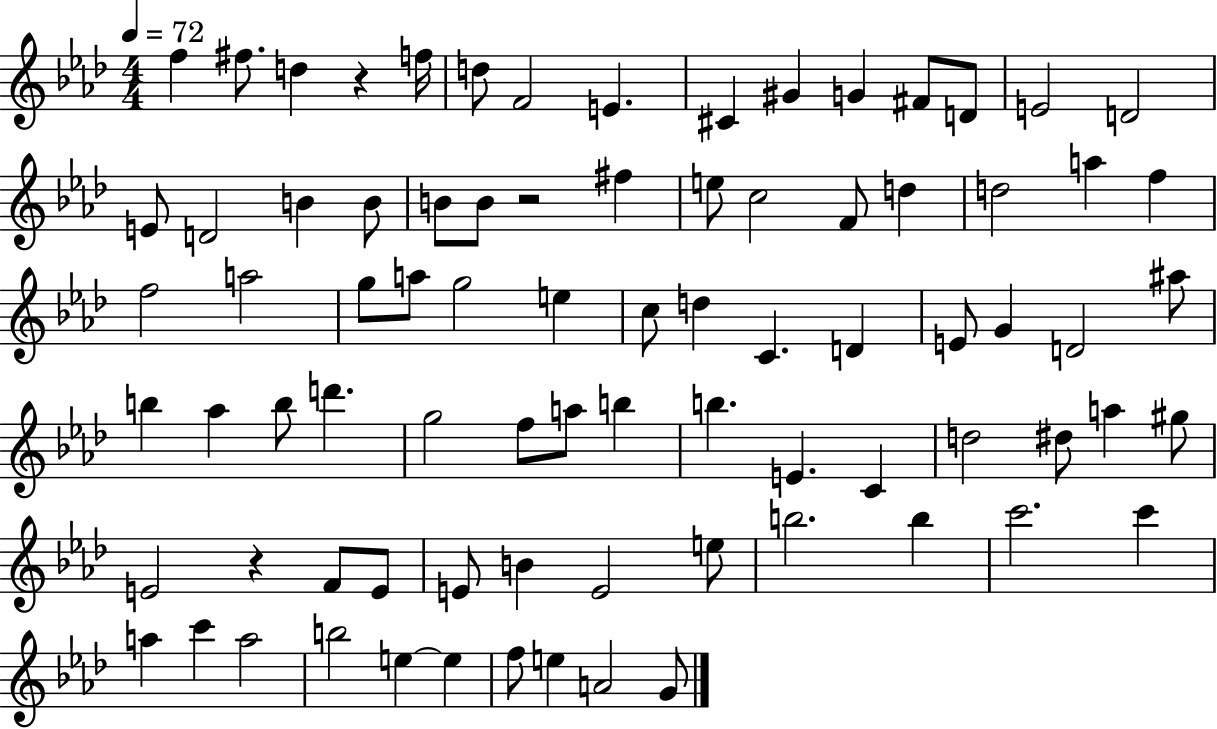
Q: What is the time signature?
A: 4/4